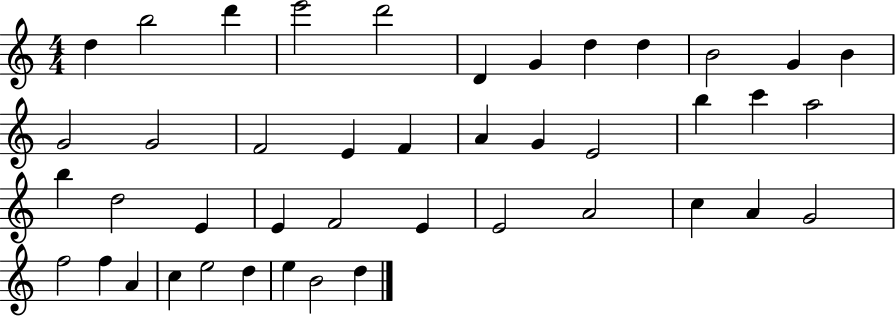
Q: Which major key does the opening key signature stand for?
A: C major